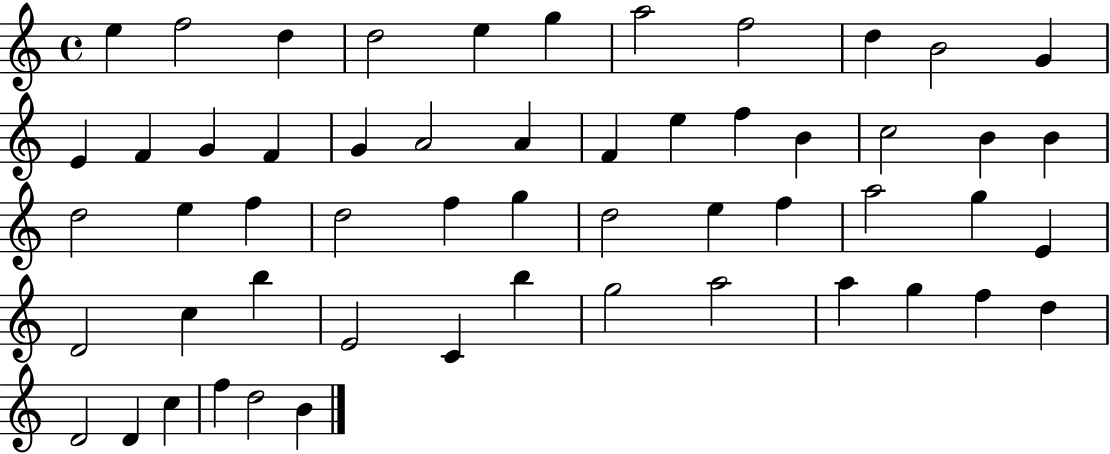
E5/q F5/h D5/q D5/h E5/q G5/q A5/h F5/h D5/q B4/h G4/q E4/q F4/q G4/q F4/q G4/q A4/h A4/q F4/q E5/q F5/q B4/q C5/h B4/q B4/q D5/h E5/q F5/q D5/h F5/q G5/q D5/h E5/q F5/q A5/h G5/q E4/q D4/h C5/q B5/q E4/h C4/q B5/q G5/h A5/h A5/q G5/q F5/q D5/q D4/h D4/q C5/q F5/q D5/h B4/q